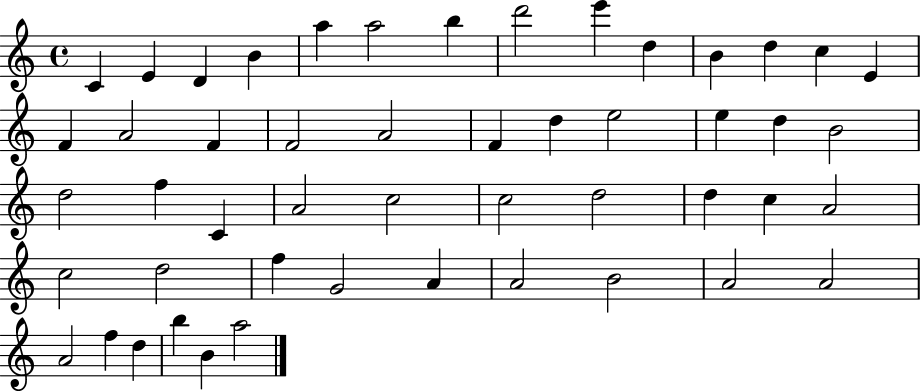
C4/q E4/q D4/q B4/q A5/q A5/h B5/q D6/h E6/q D5/q B4/q D5/q C5/q E4/q F4/q A4/h F4/q F4/h A4/h F4/q D5/q E5/h E5/q D5/q B4/h D5/h F5/q C4/q A4/h C5/h C5/h D5/h D5/q C5/q A4/h C5/h D5/h F5/q G4/h A4/q A4/h B4/h A4/h A4/h A4/h F5/q D5/q B5/q B4/q A5/h